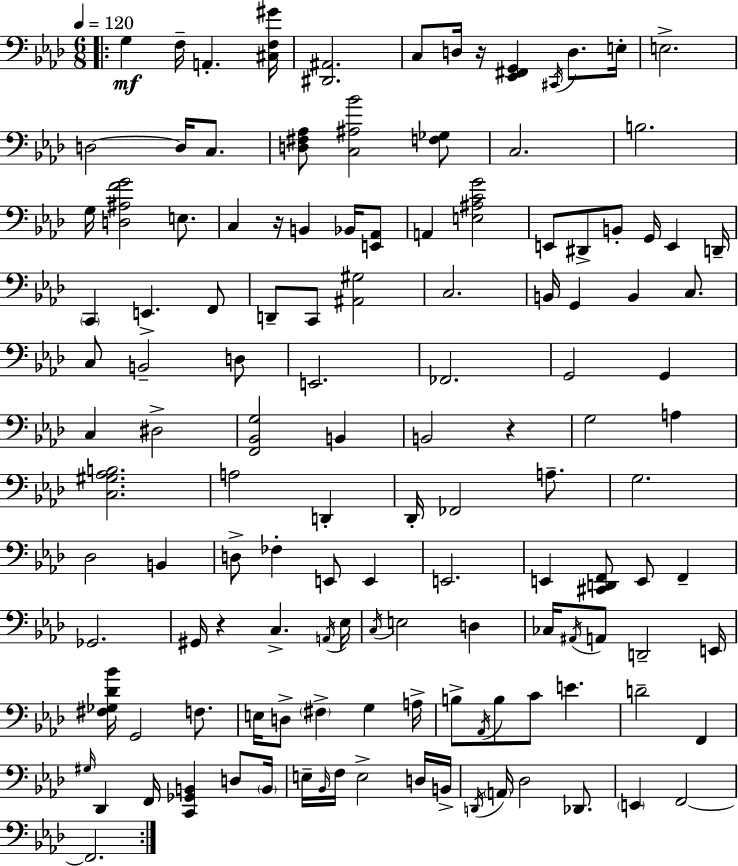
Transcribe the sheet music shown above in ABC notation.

X:1
T:
M:6/8
L:1/8
Q:1/4=120
K:Fm clef=bass
|: !mf!G,2 !tenuto!F,/2 .=A,,3 [^C,F,^G]/2 | [^D,,^A,,]6 | C, =D,/2 z/2 [E,,^F,,G,,]2 {/^C,,/2} =D,3/2 .=E,/2 | !accent!=E,6 |
=D,4- =D,/2 C,3/2 | [=D,^F,A,] [C,^A,B]4 [=F,_G,] | C,6 | =B,6 |
G,/2 [=D,^A,FG]4 =E,3/2 | C,2 z/2 =B,,2 _B,,/2 [=E,,A,,] | =A,,2 [=E,^A,CG]4 | =E,, !accent!^D,, .=B,, G,,/2 =E,,2 !tenuto!=D,,/2 |
C,,2 !accent!=E,,3 F,, | !tenuto!=D,, C,, [^A,,^G,]4 | C,6 | =B,,/2 G,,2 =B,,2 C,3/2 |
C, !tenuto!=B,,4 =D, | =E,,6 | _F,,6 | G,,4 G,,2 |
C,2 !accent!^D,4 | [F,,B,,G,]4 =B,,2 | =B,,4 z2 | G,4 =A,2 |
[C,^G,A,=B,]6 | =A,4 .=D,,2 | .D,,/2 _F,,4 !tenuto!=A,3/2 | G,6 |
D,4 =B,,2 | !accent!=D, ._F,2 =E,, =E,,2 | =E,,6 | =E,,2 [^C,,=D,,F,,] =E,, !tenuto!F,,2 |
_G,,6 | ^G,,/2 z2 !accent!C,3 {/=A,,/2} E,/2 | {/C,/2} =E,4 =D,2 | _C,/2 {/^A,,/2} =A,, !tenuto!=D,,4 =E,,/2 |
[^F,_G,DB]/2 =G,,4 =F,3/2 | =E,/2 !accent!=D, !accent!^F,2 G,2 !accent!=A,/2 | !accent!=B, {/A,,/2} =B, C =E3 | !tenuto!=D4 F,,2 |
{^G,/2} D,,2 F,,/2 [C,,_G,,=B,,]2 =D, =B,,/2 | !tenuto!=E,/2 {B,,/2} F,/2 !accent!=E,4 =D,/2 !accent!=B,,/2 | {/=D,,/2} =A,,/2 _D,4 _D,,3/2 | =E,,2 F,,4- |
F,,6 :|